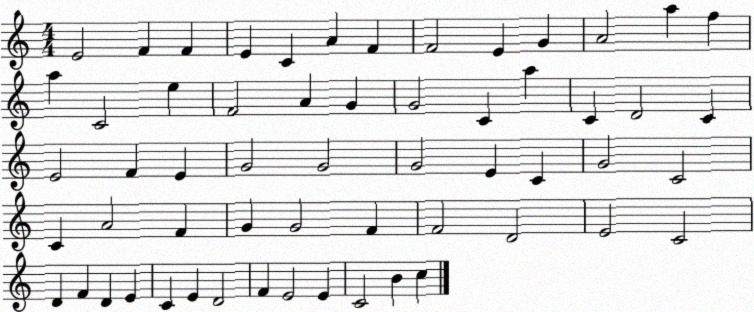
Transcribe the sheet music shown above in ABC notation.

X:1
T:
M:4/4
L:1/8
K:C
E4 F2 F2 | E2 C2 A2 F2 | F4 E2 G2 | A4 a2 f2 |
a2 C4 e2 | F4 A2 G2 | G4 C2 a2 | C2 D4 C2 |
E4 F2 E2 | G4 G4 | G4 E2 C2 | G4 C4 |
C2 A4 F2 | G2 G4 F2 | F4 D4 | E4 C4 |
D2 F2 D2 E2 | C2 E2 D4 | F2 E4 E2 | C4 B2 c2 |]